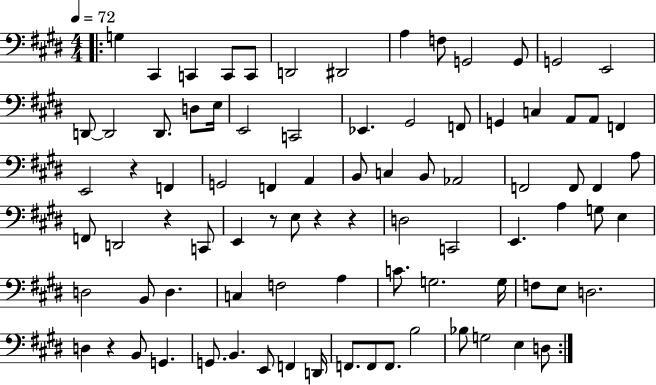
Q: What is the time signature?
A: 4/4